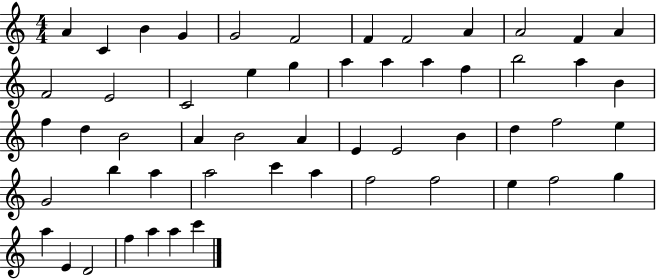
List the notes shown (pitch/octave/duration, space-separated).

A4/q C4/q B4/q G4/q G4/h F4/h F4/q F4/h A4/q A4/h F4/q A4/q F4/h E4/h C4/h E5/q G5/q A5/q A5/q A5/q F5/q B5/h A5/q B4/q F5/q D5/q B4/h A4/q B4/h A4/q E4/q E4/h B4/q D5/q F5/h E5/q G4/h B5/q A5/q A5/h C6/q A5/q F5/h F5/h E5/q F5/h G5/q A5/q E4/q D4/h F5/q A5/q A5/q C6/q